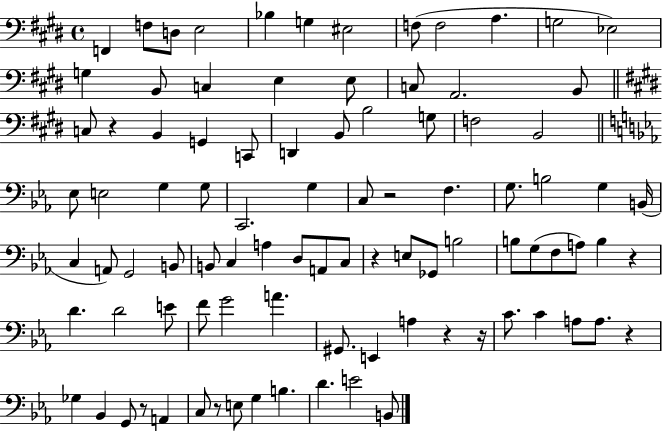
F2/q F3/e D3/e E3/h Bb3/q G3/q E#3/h F3/e F3/h A3/q. G3/h Eb3/h G3/q B2/e C3/q E3/q E3/e C3/e A2/h. B2/e C3/e R/q B2/q G2/q C2/e D2/q B2/e B3/h G3/e F3/h B2/h Eb3/e E3/h G3/q G3/e C2/h. G3/q C3/e R/h F3/q. G3/e. B3/h G3/q B2/s C3/q A2/e G2/h B2/e B2/e C3/q A3/q D3/e A2/e C3/e R/q E3/e Gb2/e B3/h B3/e G3/e F3/e A3/e B3/q R/q D4/q. D4/h E4/e F4/e G4/h A4/q. G#2/e. E2/q A3/q R/q R/s C4/e. C4/q A3/e A3/e. R/q Gb3/q Bb2/q G2/e R/e A2/q C3/e R/e E3/e G3/q B3/q. D4/q. E4/h B2/e